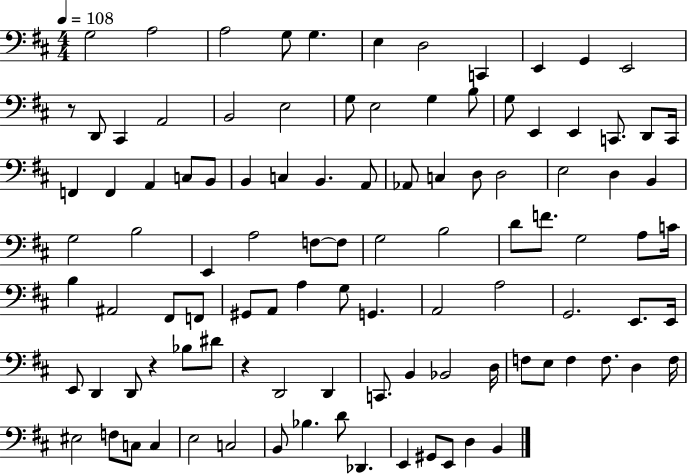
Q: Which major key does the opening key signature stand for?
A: D major